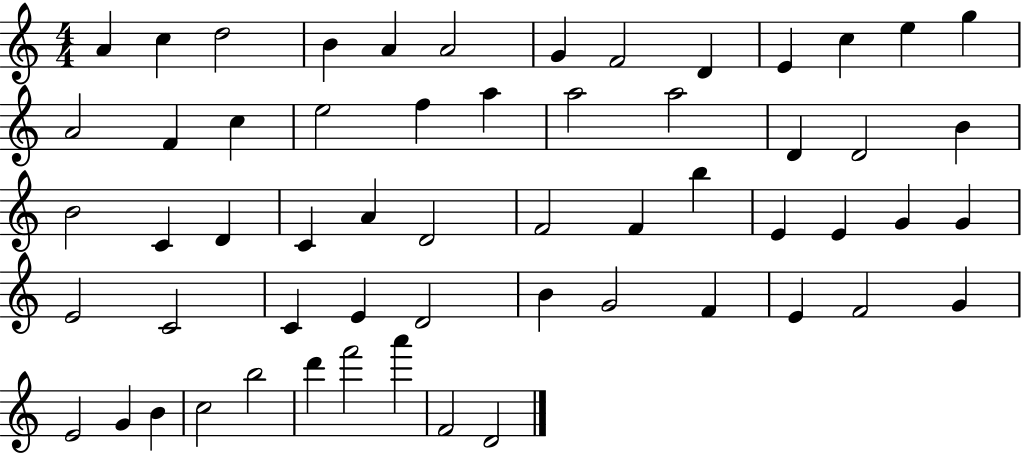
X:1
T:
M:4/4
L:1/8
K:C
A2 c2 d4 | B2 A2 A4 | G2 F4 D2 | E2 c2 e2 g2 |
A4 F2 c2 | e4 f2 a2 | a4 a4 | D2 D4 B2 |
B4 C2 D2 | C2 A2 D4 | F4 F2 b2 | E2 E2 G2 G2 |
E4 C4 | C2 E2 D4 | B2 G4 F2 | E2 F4 G2 |
E4 G2 B2 | c4 b4 | d'2 f'4 a'2 | F4 D4 |]